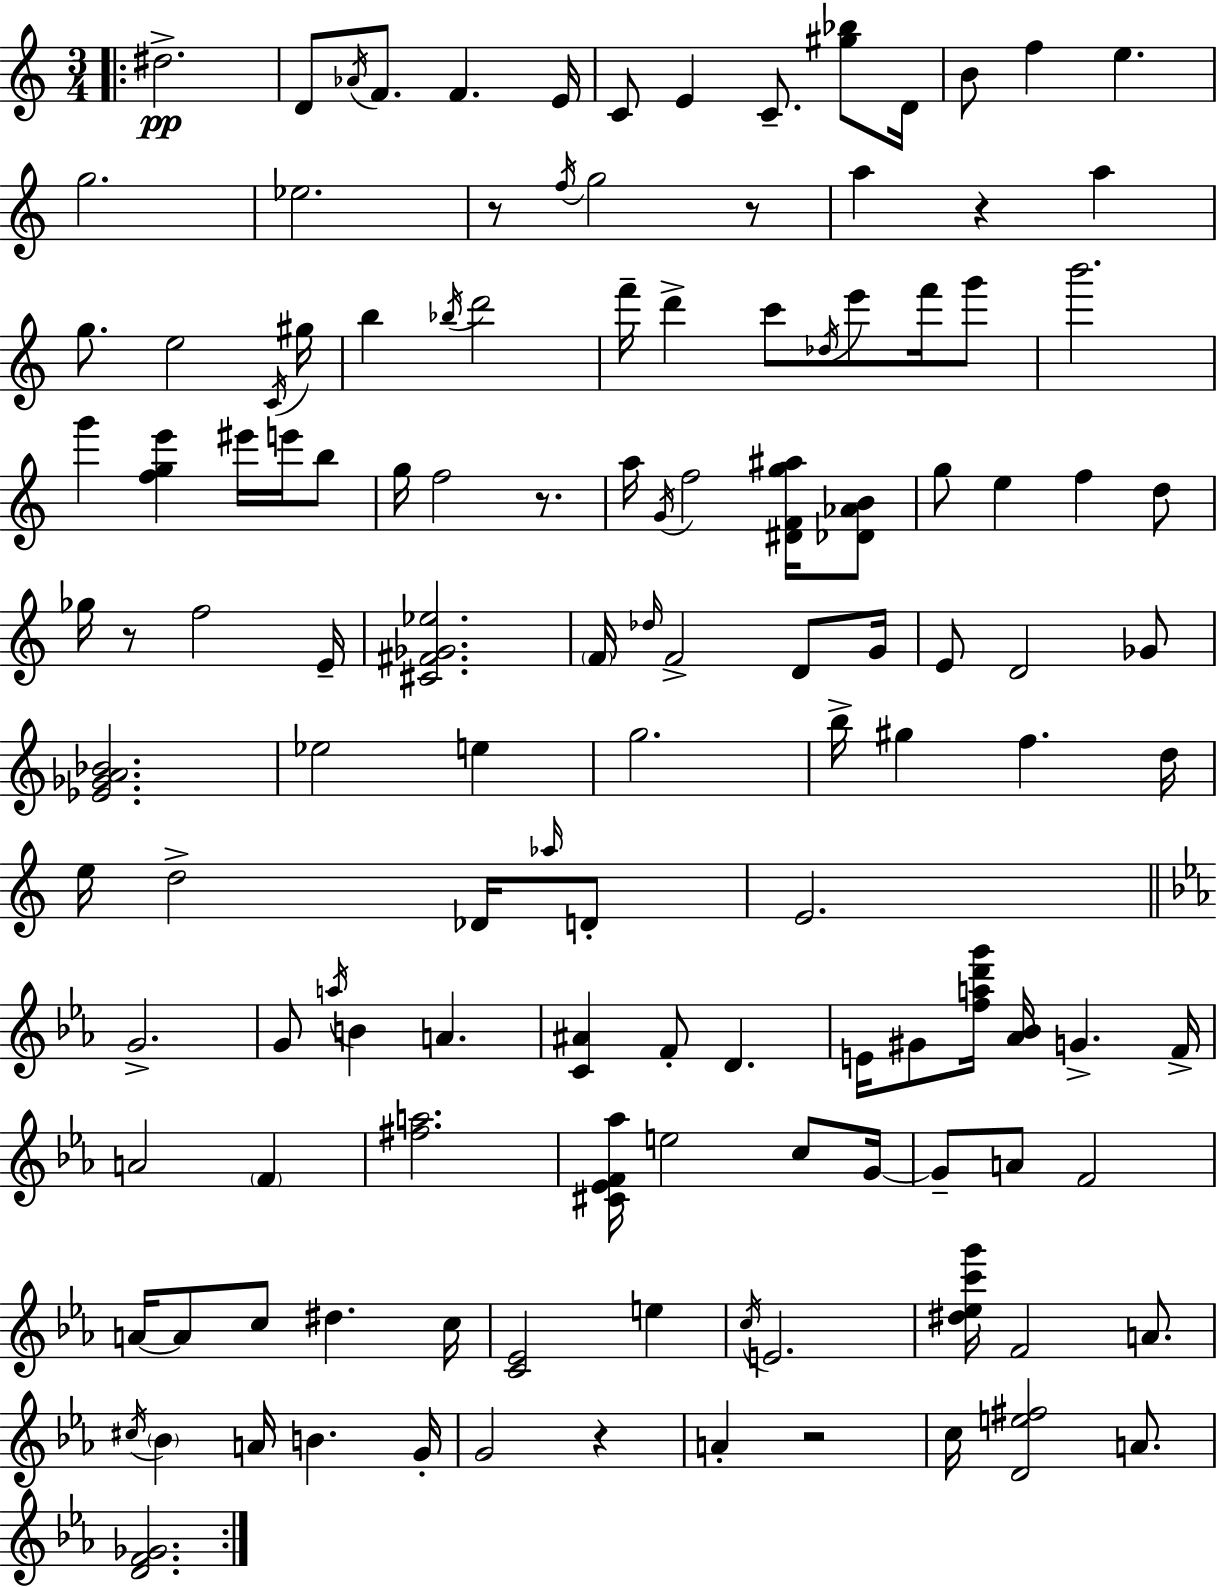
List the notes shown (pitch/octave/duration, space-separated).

D#5/h. D4/e {Ab4/s} F4/e. F4/q. E4/s C4/e E4/q C4/e. [G#5,Bb5]/e D4/s B4/e F5/q E5/q. G5/h. Eb5/h. R/e {F5/s} G5/h R/e A5/q R/q A5/q G5/e. E5/h {C4/s} G#5/s B5/q {Bb5/s} D6/h F6/s D6/q C6/e {Db5/s} E6/e F6/s G6/e B6/h. G6/q [F5,G5,E6]/q E#6/s E6/s B5/e G5/s F5/h R/e. A5/s {G4/s} F5/h [D#4,F4,G5,A#5]/s [Db4,Ab4,B4]/e G5/e E5/q F5/q D5/e Gb5/s R/e F5/h E4/s [C#4,F#4,Gb4,Eb5]/h. F4/s {Db5/s} F4/h D4/e G4/s E4/e D4/h Gb4/e [Eb4,Gb4,A4,Bb4]/h. Eb5/h E5/q G5/h. B5/s G#5/q F5/q. D5/s E5/s D5/h Db4/s {Ab5/s} D4/e E4/h. G4/h. G4/e {A5/s} B4/q A4/q. [C4,A#4]/q F4/e D4/q. E4/s G#4/e [F5,A5,D6,G6]/s [Ab4,Bb4]/s G4/q. F4/s A4/h F4/q [F#5,A5]/h. [C#4,Eb4,F4,Ab5]/s E5/h C5/e G4/s G4/e A4/e F4/h A4/s A4/e C5/e D#5/q. C5/s [C4,Eb4]/h E5/q {C5/s} E4/h. [D#5,Eb5,C6,G6]/s F4/h A4/e. {C#5/s} Bb4/q A4/s B4/q. G4/s G4/h R/q A4/q R/h C5/s [D4,E5,F#5]/h A4/e. [D4,F4,Gb4]/h.